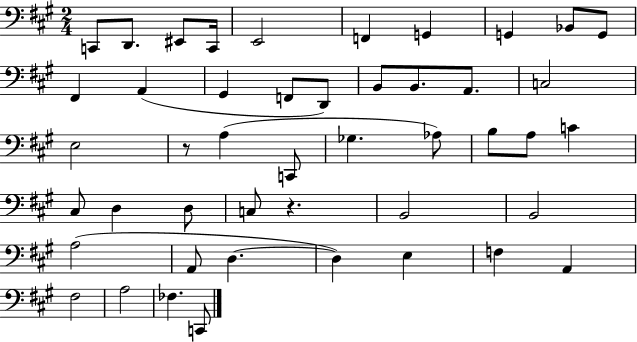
C2/e D2/e. E#2/e C2/s E2/h F2/q G2/q G2/q Bb2/e G2/e F#2/q A2/q G#2/q F2/e D2/e B2/e B2/e. A2/e. C3/h E3/h R/e A3/q C2/e Gb3/q. Ab3/e B3/e A3/e C4/q C#3/e D3/q D3/e C3/e R/q. B2/h B2/h A3/h A2/e D3/q. D3/q E3/q F3/q A2/q F#3/h A3/h Fb3/q. C2/e